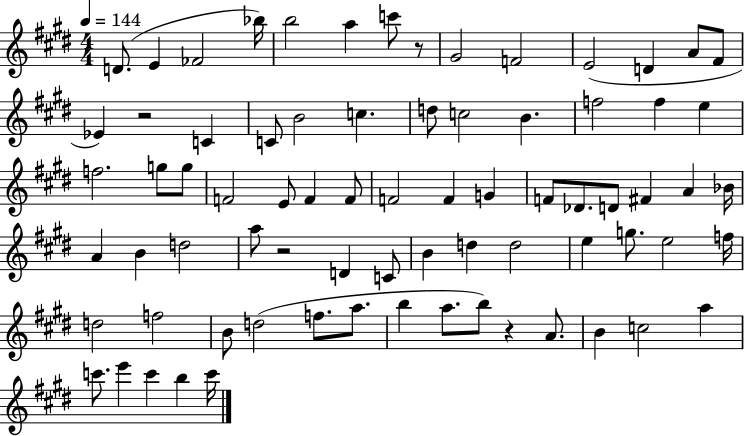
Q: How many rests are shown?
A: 4